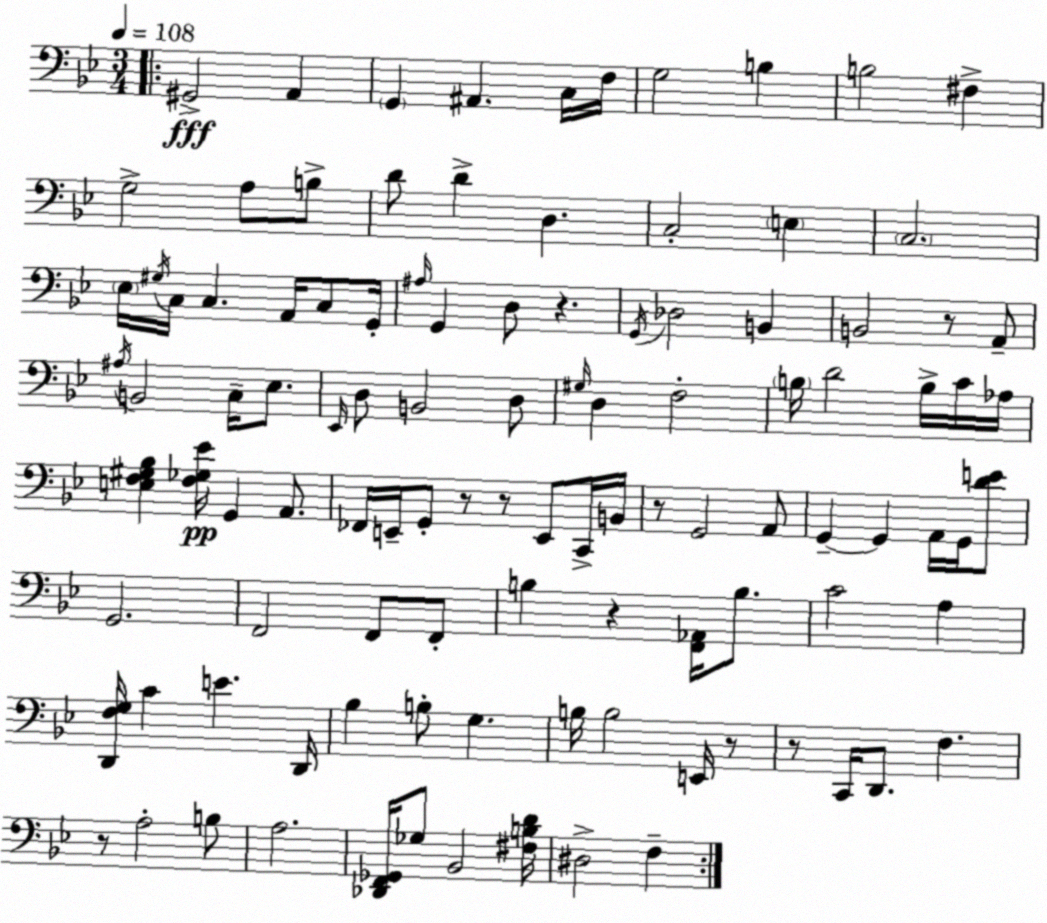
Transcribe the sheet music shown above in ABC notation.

X:1
T:
M:3/4
L:1/8
Q:1/4=108
K:Gm clef=bass
|: !fff!!accent!^G,,4 A,,2 | G,,2 ^A,,3 C,/2 F,/2 | G,4 =B,2 | =B,4 !accent!^F,2 |
!accent!G,4 A, !accent!=B, | D !accent!D2 D,3 | .C,4 =E,2 | C,6 |
E,/2 {/^G,/2} C,/2 C,3 A,,/2 C, .=G,,/2 | {^A,/2} G,,2 D, z3 | {/G,,/2} _D,4 =B,,2 | =B,,4 z !tenuto!A,, |
{/^A,/2} =B,,4 !tenuto!C,/2 E,3/2 | {E,,/2} D, =B,,4 D, | {^G,/2} D,2 .F,4 | =B,/2 D4 !accent!=B,/2 C/2 _A,/2 |
[=E,F,^G,B,]2 !pp![F,_G,_E]/2 =G,,2 A,,3/2 | _F,,/2 !tenuto!=E,,/2 .G,, z z =E,, !accent!C,,/2 =B,,/2 | z G,,4 A,, | !tenuto!G,,2- G,,2 A,,/2 G,,/2 [D=E] |
G,,6 | F,,4 F,, .F,, | =B,2 z2 [F,,_A,,]/2 =B,3/2 | C4 A,2 |
[D,,F,G,]/2 C2 =E3 D,,/2 | B,2 .=B, G,3 | =B,/2 =B,4 =E,,/2 z | z C,,/2 D,,3/2 F,3 |
z .A,4 =B, | A,6 | [_D,,F,,_G,,]/2 _G, B,,4 [^F,=B,=D]/2 | !accent!^D,4 !tenuto!F,2 :|